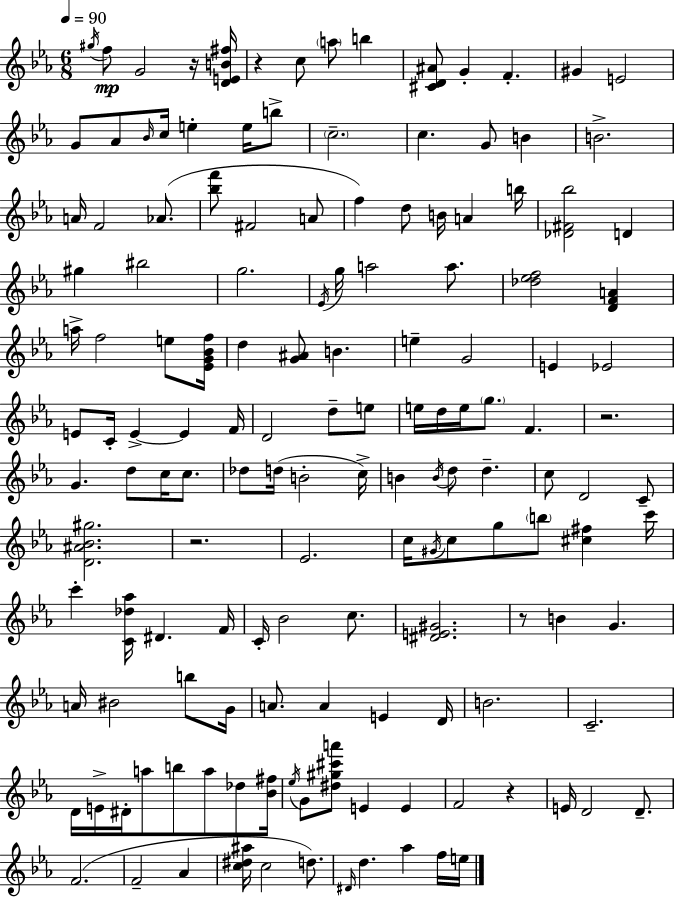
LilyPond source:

{
  \clef treble
  \numericTimeSignature
  \time 6/8
  \key ees \major
  \tempo 4 = 90
  \acciaccatura { gis''16 }\mp f''8 g'2 r16 <d' e' b' fis''>16 | r4 c''8 \parenthesize a''8 b''4 | <cis' d' ais'>8 g'4-. f'4.-. | gis'4 e'2 | \break g'8 aes'8 \grace { bes'16 } c''16 e''4-. e''16 b''8-> | \parenthesize c''2.-- | c''4. g'8 b'4 | b'2.-> | \break a'16 f'2 aes'8.( | <bes'' f'''>8 fis'2 a'8 | f''4) d''8 b'16 a'4 b''16 | <des' fis' bes''>2 d'4 | \break gis''4 bis''2 | g''2. | \acciaccatura { ees'16 } g''16 a''2 a''8. | <des'' ees'' f''>2 <d' f' a'>4 | \break a''16-> f''2 e''8 <ees' g' bes' f''>16 | d''4 <g' ais'>8 b'4. | e''4-- g'2 | e'4 ees'2 | \break e'8 c'16-. e'4->~ e'4 f'16 | d'2 d''8-- e''8 | e''16 d''16 e''16 \parenthesize g''8. f'4. | r2. | \break g'4. d''8 c''16 c''8. | des''8 d''16( b'2-. c''16->) | b'4 \acciaccatura { b'16 } d''8 d''4.-- | c''8 d'2 c'8-- | \break <d' ais' bes' gis''>2. | r2. | ees'2. | c''16 \acciaccatura { gis'16 } c''8 g''8 \parenthesize b''8 <cis'' fis''>4 c'''16 | \break c'''4-. <c' des'' aes''>16 dis'4. f'16 | c'16-. bes'2 c''8. | <dis' e' gis'>2. | r8 b'4 g'4. | \break a'16 bis'2 b''8 g'16 | a'8. a'4 e'4 d'16 | b'2. | c'2.-- | \break d'16 e'16-> dis'16-. a''8 b''8 a''8 des''8 <bes' fis''>16 | \acciaccatura { ees''16 } g'8 <dis'' gis'' cis''' a'''>8 e'4 e'4 | f'2 r4 | e'16 d'2 d'8.-- | \break f'2.( | f'2-- aes'4 | <c'' dis'' ais''>16 c''2 d''8.) | \grace { dis'16 } d''4. aes''4 f''16 e''16 | \break \bar "|."
}